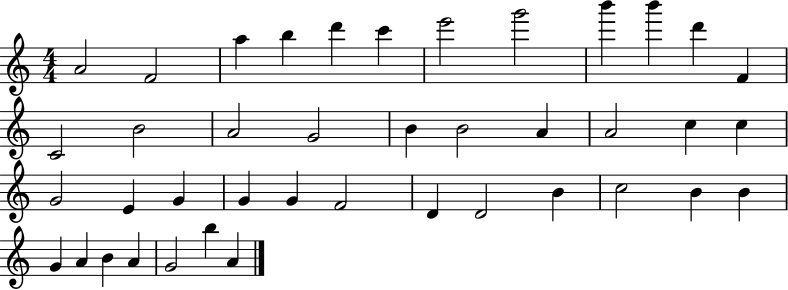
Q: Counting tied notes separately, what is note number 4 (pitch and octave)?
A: B5